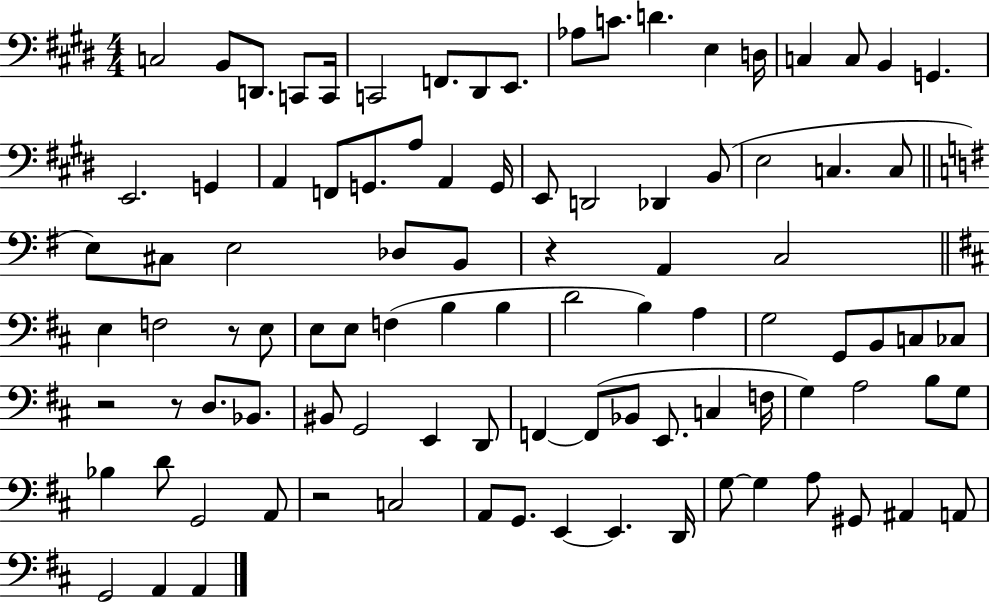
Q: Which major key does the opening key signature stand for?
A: E major